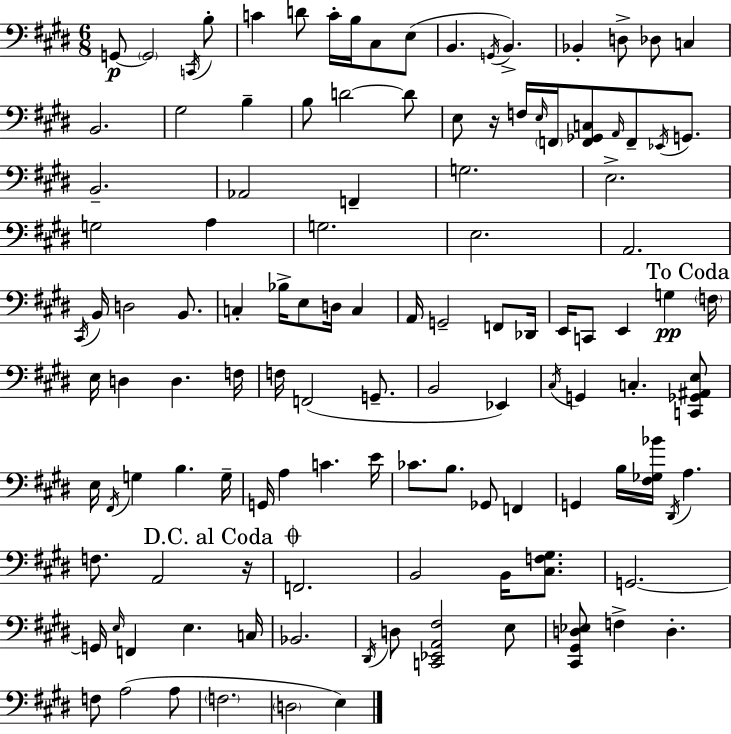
{
  \clef bass
  \numericTimeSignature
  \time 6/8
  \key e \major
  g,8~\p \parenthesize g,2 \acciaccatura { c,16 } b8-. | c'4 d'8 c'16-. b16 cis8 e8( | b,4. \acciaccatura { g,16 }) b,4.-> | bes,4-. d8-> des8 c4 | \break b,2. | gis2 b4-- | b8 d'2~ d'8 | e8 r16 f16 \grace { e16 } \parenthesize f,16 <f, ges, c>8 \grace { a,16 } f,8-- \acciaccatura { ees,16 } g,8. | \break b,2.-- | aes,2 f,4-- | g2. | e2.-> | \break g2 a4 | g2. | e2. | a,2. | \break \acciaccatura { cis,16 } b,16 d2 b,8. | c4-. bes16-> e8 d16 c4 | a,16 g,2-- f,8 des,16 | e,16 c,8 e,4 g4\pp \parenthesize f16 | \break \once \override Score.RehearsalMark.break-visibility = #begin-of-line-invisible \once \override Score.RehearsalMark.self-alignment-X = #RIGHT \mark "To Coda" e16 d4 d4. f16 | f16 f,2( g,8.-- | b,2 ees,4) | \acciaccatura { cis16 } g,4 c4.-. <c, ges, ais, e>8 | \break e16 \acciaccatura { fis,16 } g4 b4. g16-- | g,16 a4 c'4. e'16 | ces'8. b8. ges,8 f,4 | g,4 b16 <fis ges bes'>16 \acciaccatura { dis,16 } a4. | \break f8. a,2 r16 | \once \override Score.RehearsalMark.break-visibility = #begin-of-line-invisible \once \override Score.RehearsalMark.self-alignment-X = #RIGHT \mark "D.C. al Coda" <>^\markup { \musicglyph "scripts.coda" } f,2. | b,2 b,16 <cis f gis>8. | g,2.~ | \break g,16 \grace { e16 } f,4 e4. c16 | bes,2. | \acciaccatura { dis,16 } d8 <c, ees, a, fis>2 e8 | <cis, gis, d ees>8 f4-> d4.-. | \break f8 a2( a8 | \parenthesize f2. | \parenthesize d2 e4) | \bar "|."
}